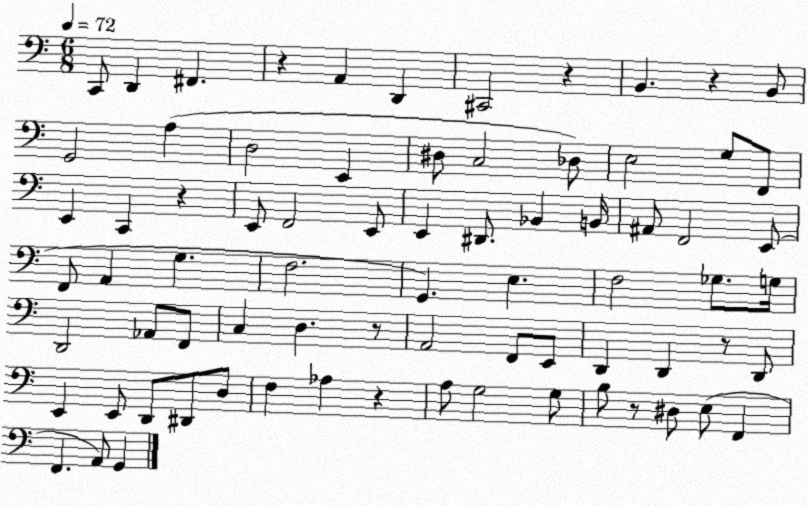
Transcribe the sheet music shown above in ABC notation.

X:1
T:
M:6/8
L:1/8
Q:1/4=72
K:C clef=bass
C,, D,,2 ^F,,3 | z2 A,,2 D,,2 | ^C,,4 z2 | B,,3 z2 B,, |
G,,4 (A,2 | D,4 E,,2 | ^D, C,4 _D,) | E,4 G, F,, |
E,,2 C,,2 z2 | E,, F,,4 E,, | E,,2 ^D,,3/2 _B,,2 =B,,/2 | ^A,, F,,4 (E,, |
F,, A,,2 G,3 | F,6 | G,,3) E,3 | F,4 _G,3/2 =G,/2 |
D,,4 _A,, F,, | C,2 D,3 z | A,,4 F,, E,, | D,,2 D,,2 z D,, |
E,,2 E,, D,, ^D,, =D, | F,2 _A,2 z2 | A, G,4 G, | B, z ^D, (E, F,,2 |
F,,3 A,,) G,,2 |]